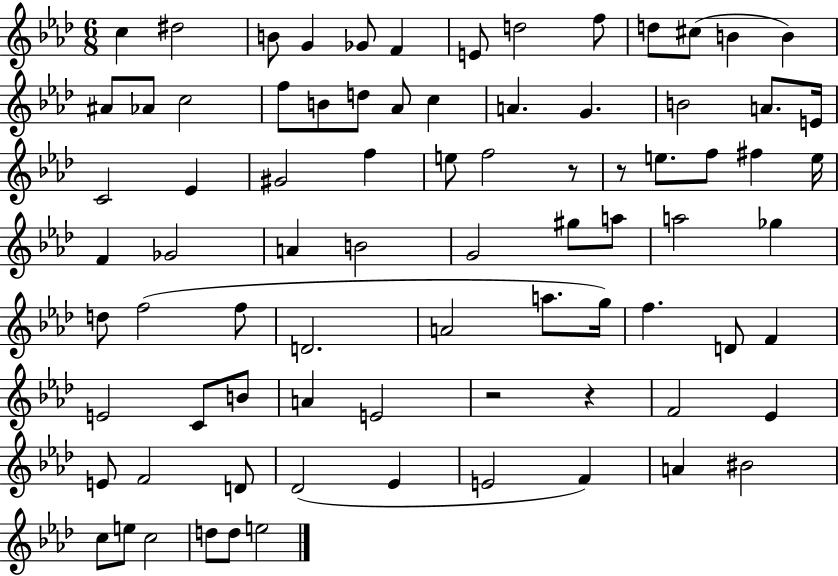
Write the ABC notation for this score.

X:1
T:
M:6/8
L:1/8
K:Ab
c2 ^d4 | =B G2 _G F2 | =E =d4 f | =d (^c =B2 =B2) |
^A _A c4 | f =B =d A c2 | =A3 G3 | =B4 =A3/2 =E/2 |
C4 E2 | ^G4 f2 | =e f4 z | z =e3/2 f ^f2 =e/2 |
F2 _G4 | =A2 =B4 | G4 ^g =a | =a4 _g2 |
=d (f4 f | =D6 | =A4 =a3/2 g/2) | f3 =D F2 |
=E4 C =B | =A2 =E4 | z4 z2 | F4 E2 |
=E F4 =D | (D4 E2 | =E4 F2) | =A2 ^B4 |
c =e c4 | =d =d =e4 |]